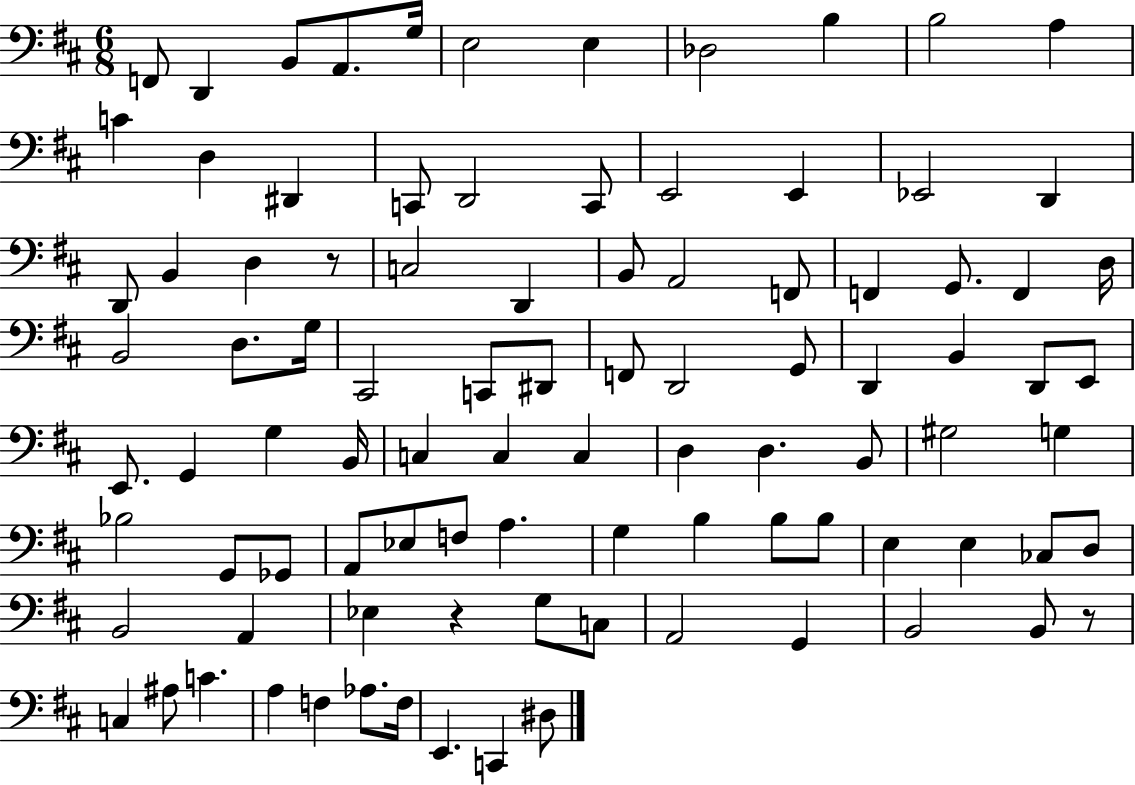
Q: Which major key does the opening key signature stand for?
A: D major